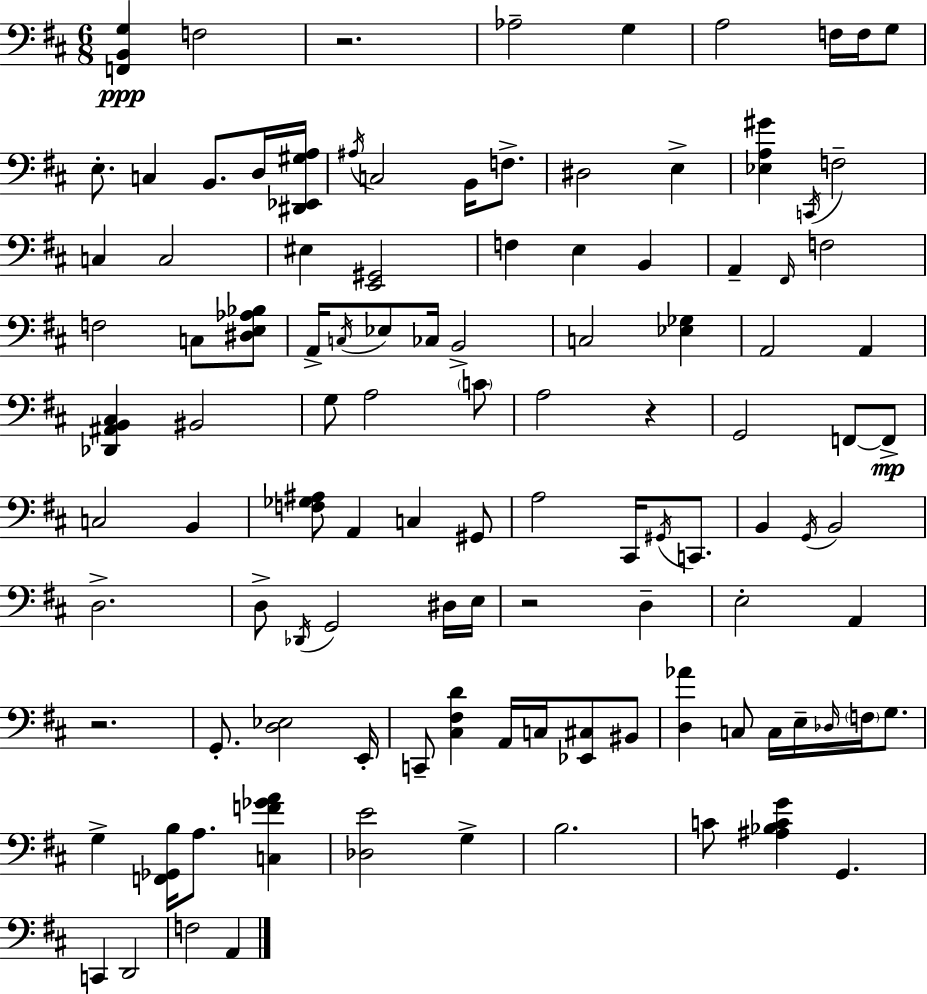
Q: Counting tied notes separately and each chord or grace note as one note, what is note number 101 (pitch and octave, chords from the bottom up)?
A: G2